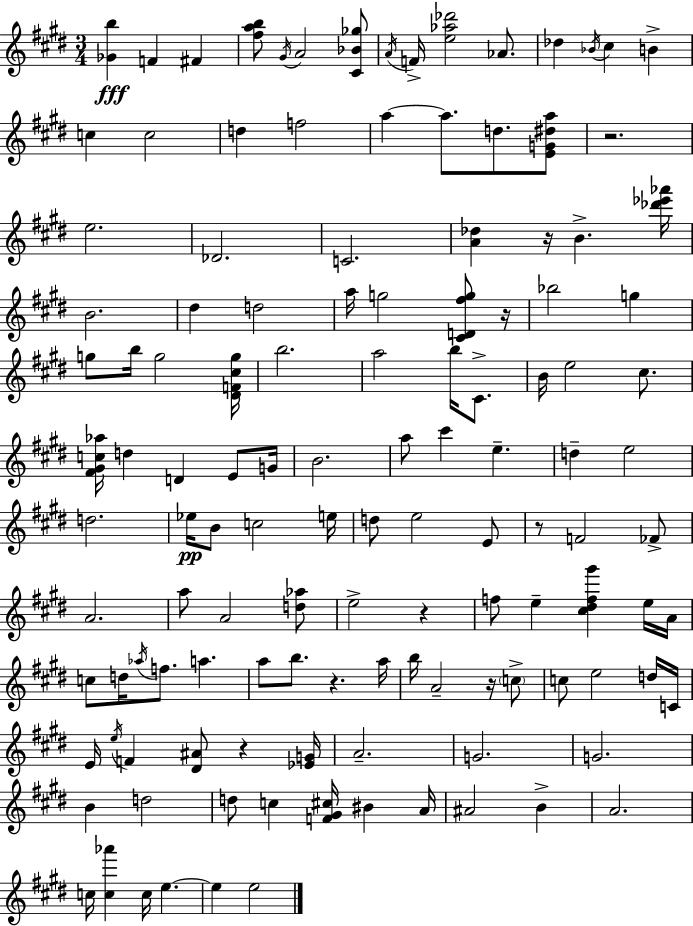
{
  \clef treble
  \numericTimeSignature
  \time 3/4
  \key e \major
  <ges' b''>4\fff f'4 fis'4 | <fis'' a'' b''>8 \acciaccatura { gis'16 } a'2 <cis' bes' ges''>8 | \acciaccatura { a'16 } f'16-> <e'' aes'' des'''>2 aes'8. | des''4 \acciaccatura { bes'16 } cis''4 b'4-> | \break c''4 c''2 | d''4 f''2 | a''4~ a''8. d''8. <e' g' dis'' a''>8 | r2. | \break e''2. | des'2. | c'2. | <a' des''>4 r16 b'4.-> <des''' ees''' aes'''>16 | \break b'2. | dis''4 d''2 | a''16 g''2 <cis' d' fis'' g''>8 r16 | bes''2 g''4 | \break g''8 b''16 g''2 <dis' f' cis'' g''>16 | b''2. | a''2 b''16 cis'8.-> | b'16 e''2 cis''8. | \break <fis' gis' c'' aes''>16 d''4 d'4 e'8 g'16 | b'2. | a''8 cis'''4 e''4.-- | d''4-- e''2 | \break d''2. | ees''16\pp b'8 c''2 e''16 | d''8 e''2 e'8 | r8 f'2 fes'8-> | \break a'2. | a''8 a'2 <d'' aes''>8 | e''2-> r4 | f''8 e''4-- <cis'' dis'' f'' gis'''>4 e''16 a'16 | \break c''8 d''16 \acciaccatura { aes''16 } f''8. a''4. | a''8 b''8. r4. a''16 | b''16 a'2-- r16 \parenthesize c''8-> | c''8 e''2 d''16 c'16 | \break e'16 \acciaccatura { e''16 } f'4 <dis' ais'>8 r4 <ees' g'>16 | a'2.-- | g'2. | g'2. | \break b'4 d''2 | d''8 c''4 <f' gis' cis''>16 bis'4 a'16 | ais'2 b'4-> | a'2. | \break c''16 <c'' aes'''>4 c''16 e''4.~ | e''4 e''2 | \bar "|."
}